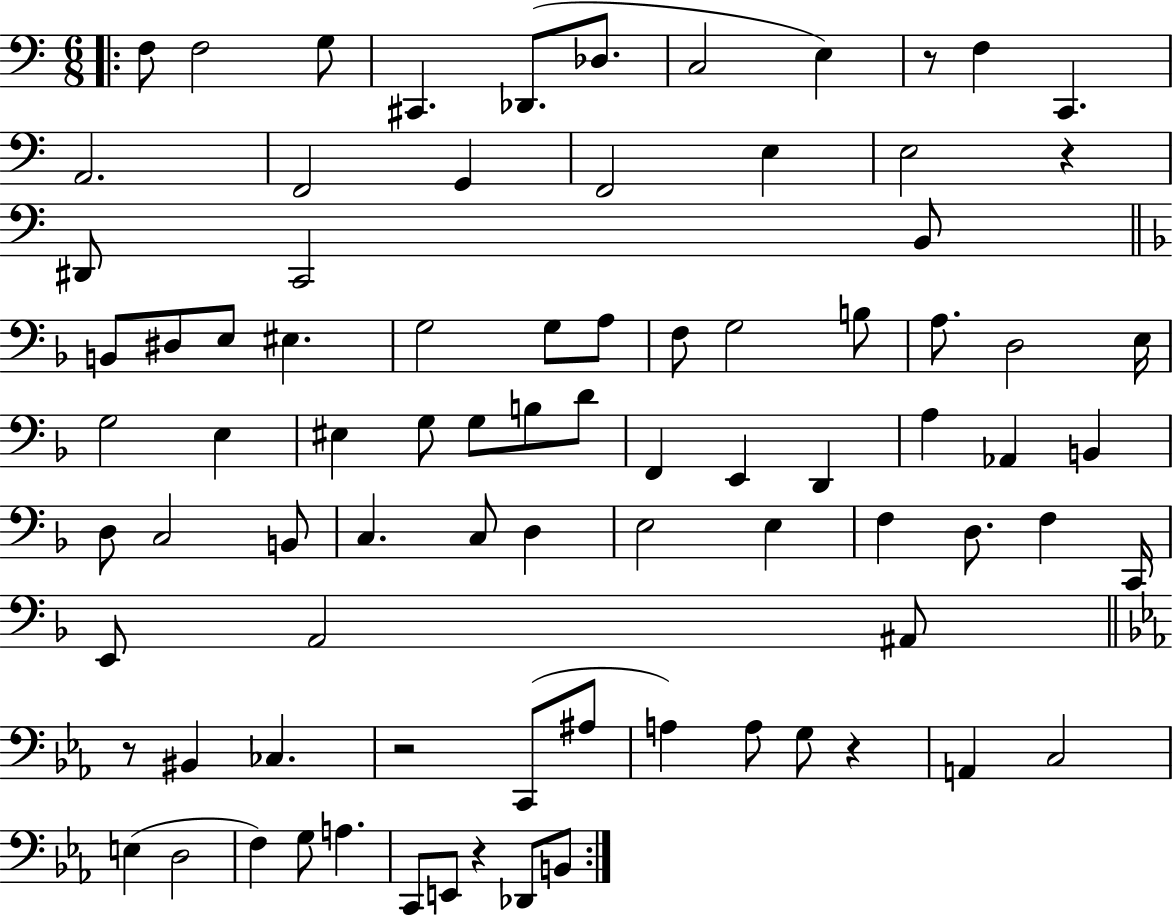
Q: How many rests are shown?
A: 6